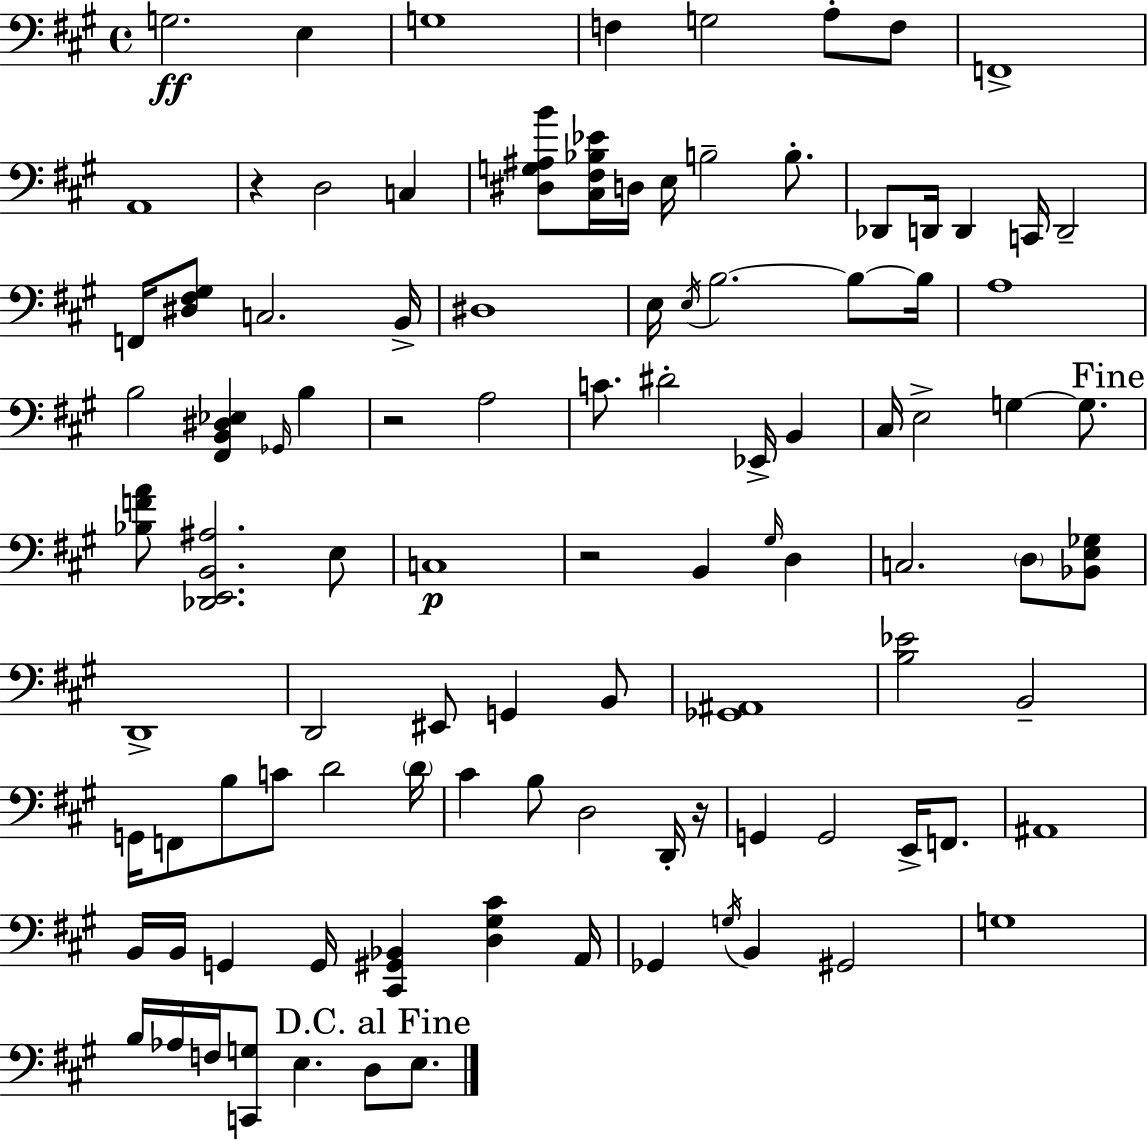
G3/h. E3/q G3/w F3/q G3/h A3/e F3/e F2/w A2/w R/q D3/h C3/q [D#3,G3,A#3,B4]/e [C#3,F#3,Bb3,Eb4]/s D3/s E3/s B3/h B3/e. Db2/e D2/s D2/q C2/s D2/h F2/s [D#3,F#3,G#3]/e C3/h. B2/s D#3/w E3/s {E3/s} B3/h. B3/e B3/s A3/w B3/h [F#2,B2,D#3,Eb3]/q {Gb2/s} B3/q R/h A3/h C4/e. D#4/h Eb2/s B2/q C#3/s E3/h G3/q G3/e. [Bb3,F4,A4]/e [Db2,E2,B2,A#3]/h. E3/e C3/w R/h B2/q {G#3/s} D3/q C3/h. D3/e [Bb2,E3,Gb3]/e D2/w D2/h E#2/e G2/q B2/e [Gb2,A#2]/w [B3,Eb4]/h B2/h G2/s F2/e B3/e C4/e D4/h D4/s C#4/q B3/e D3/h D2/s R/s G2/q G2/h E2/s F2/e. A#2/w B2/s B2/s G2/q G2/s [C#2,G#2,Bb2]/q [D3,G#3,C#4]/q A2/s Gb2/q {G3/s} B2/q G#2/h G3/w B3/s Ab3/s F3/s [C2,G3]/e E3/q. D3/e E3/e.